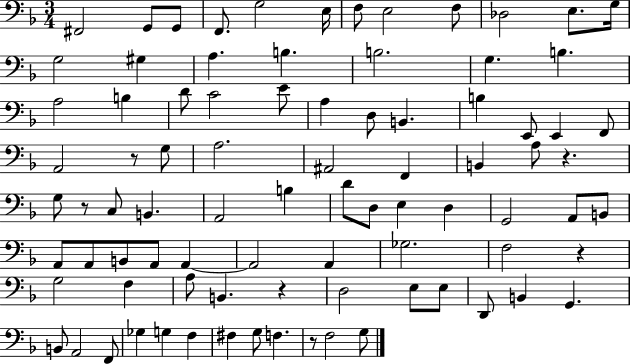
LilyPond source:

{
  \clef bass
  \numericTimeSignature
  \time 3/4
  \key f \major
  fis,2 g,8 g,8 | f,8. g2 e16 | f8 e2 f8 | des2 e8. g16 | \break g2 gis4 | a4. b4. | b2. | g4. b4. | \break a2 b4 | d'8 c'2 e'8 | a4 d8 b,4. | b4 e,8 e,4 f,8 | \break a,2 r8 g8 | a2. | ais,2 f,4 | b,4 a8 r4. | \break g8 r8 c8 b,4. | a,2 b4 | d'8 d8 e4 d4 | g,2 a,8 b,8 | \break a,8 a,8 b,8 a,8 a,4~ | a,2 a,4 | ges2. | f2 r4 | \break g2 f4 | a8 b,4. r4 | d2 e8 e8 | d,8 b,4 g,4. | \break b,8 a,2 f,8 | ges4 g4 f4 | fis4 g8 f4. | r8 f2 g8 | \break \bar "|."
}